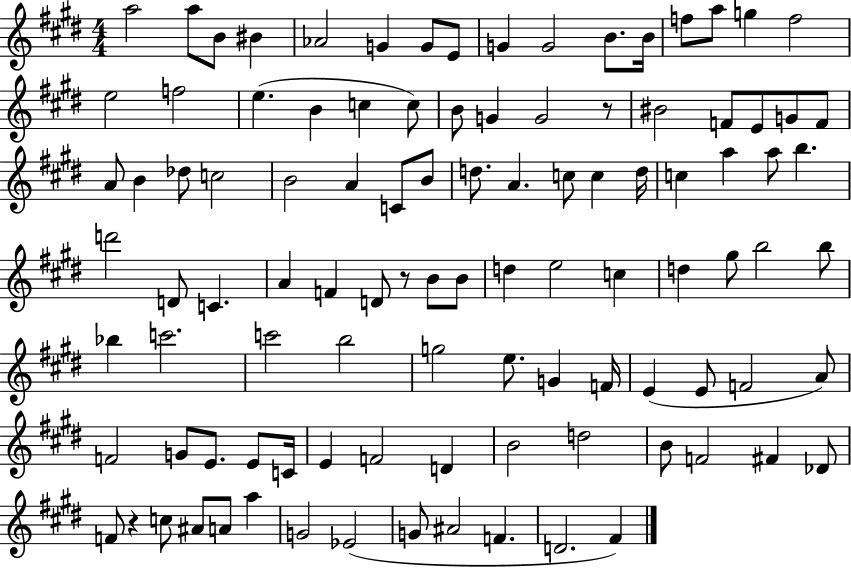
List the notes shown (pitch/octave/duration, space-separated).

A5/h A5/e B4/e B#4/q Ab4/h G4/q G4/e E4/e G4/q G4/h B4/e. B4/s F5/e A5/e G5/q F5/h E5/h F5/h E5/q. B4/q C5/q C5/e B4/e G4/q G4/h R/e B#4/h F4/e E4/e G4/e F4/e A4/e B4/q Db5/e C5/h B4/h A4/q C4/e B4/e D5/e. A4/q. C5/e C5/q D5/s C5/q A5/q A5/e B5/q. D6/h D4/e C4/q. A4/q F4/q D4/e R/e B4/e B4/e D5/q E5/h C5/q D5/q G#5/e B5/h B5/e Bb5/q C6/h. C6/h B5/h G5/h E5/e. G4/q F4/s E4/q E4/e F4/h A4/e F4/h G4/e E4/e. E4/e C4/s E4/q F4/h D4/q B4/h D5/h B4/e F4/h F#4/q Db4/e F4/e R/q C5/e A#4/e A4/e A5/q G4/h Eb4/h G4/e A#4/h F4/q. D4/h. F#4/q